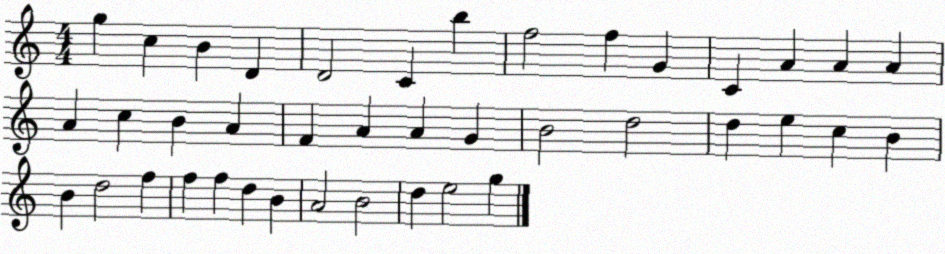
X:1
T:
M:4/4
L:1/8
K:C
g2 c2 B2 D2 | D4 C2 b2 | f4 f2 G2 | C2 A2 A2 A2 |
A2 c2 B2 A2 | F2 A2 A2 G2 | B4 d4 | d2 e2 c2 B2 |
B2 d4 f2 | f2 f2 d2 B2 | A4 B4 | d2 e4 g2 |]